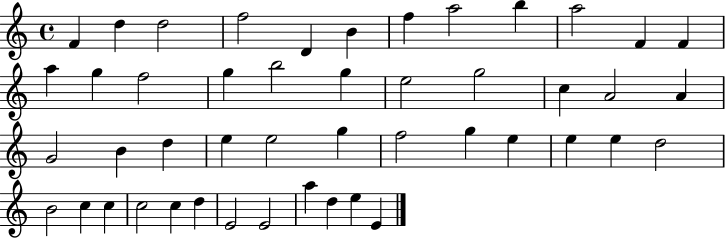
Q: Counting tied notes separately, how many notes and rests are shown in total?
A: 47